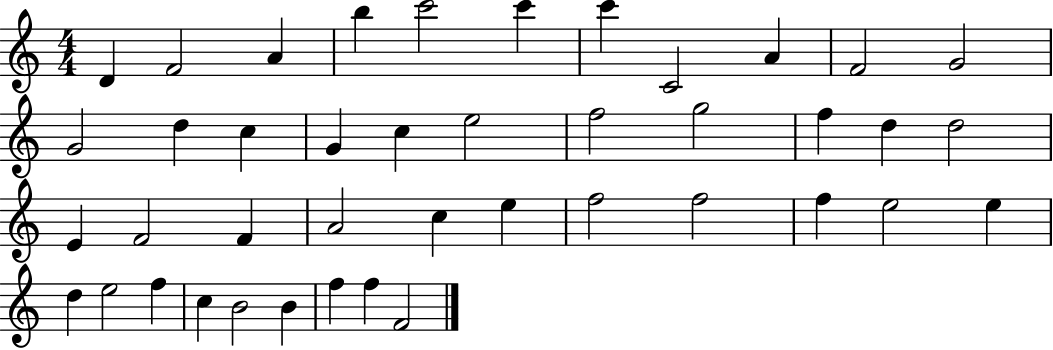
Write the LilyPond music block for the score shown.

{
  \clef treble
  \numericTimeSignature
  \time 4/4
  \key c \major
  d'4 f'2 a'4 | b''4 c'''2 c'''4 | c'''4 c'2 a'4 | f'2 g'2 | \break g'2 d''4 c''4 | g'4 c''4 e''2 | f''2 g''2 | f''4 d''4 d''2 | \break e'4 f'2 f'4 | a'2 c''4 e''4 | f''2 f''2 | f''4 e''2 e''4 | \break d''4 e''2 f''4 | c''4 b'2 b'4 | f''4 f''4 f'2 | \bar "|."
}